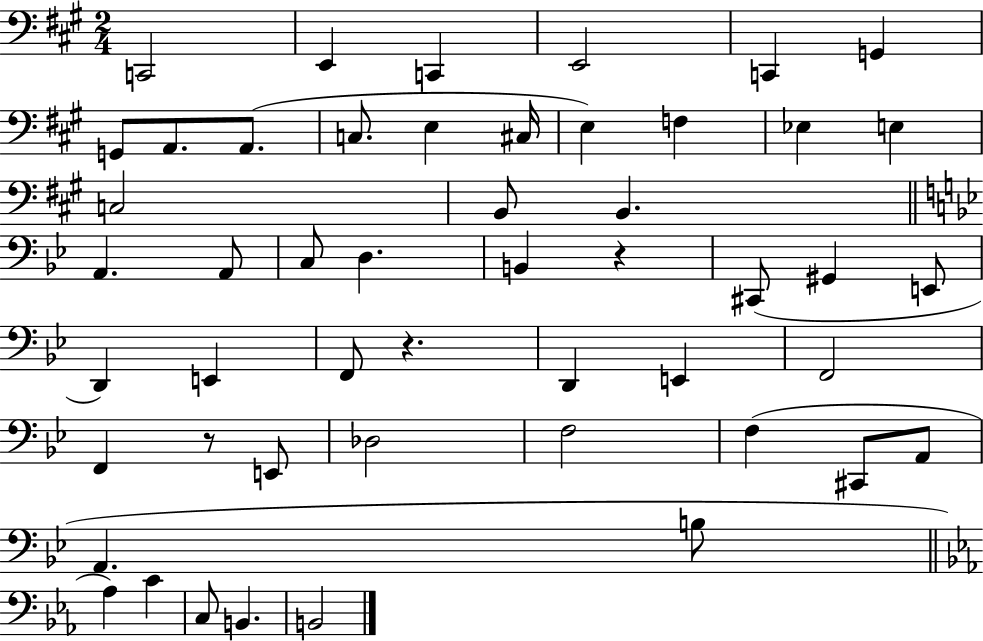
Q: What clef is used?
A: bass